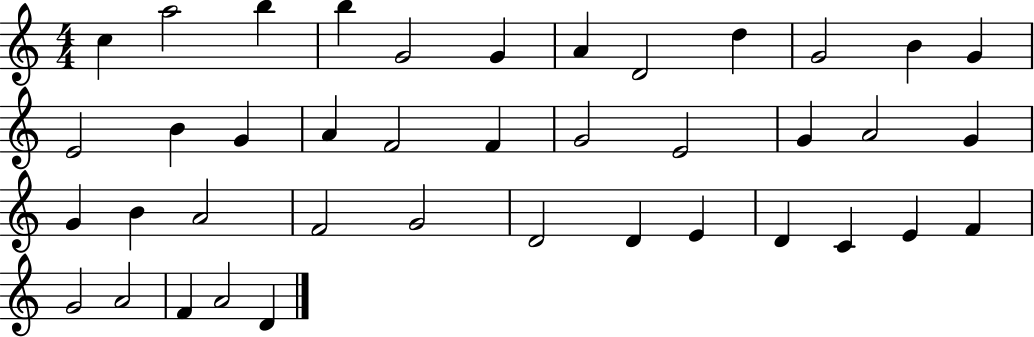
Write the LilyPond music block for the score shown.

{
  \clef treble
  \numericTimeSignature
  \time 4/4
  \key c \major
  c''4 a''2 b''4 | b''4 g'2 g'4 | a'4 d'2 d''4 | g'2 b'4 g'4 | \break e'2 b'4 g'4 | a'4 f'2 f'4 | g'2 e'2 | g'4 a'2 g'4 | \break g'4 b'4 a'2 | f'2 g'2 | d'2 d'4 e'4 | d'4 c'4 e'4 f'4 | \break g'2 a'2 | f'4 a'2 d'4 | \bar "|."
}